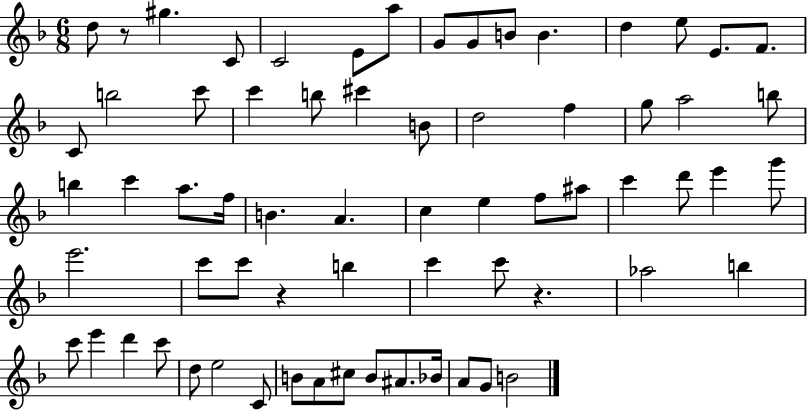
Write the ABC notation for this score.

X:1
T:
M:6/8
L:1/8
K:F
d z ^g3 C | C4 E a | G G =B =B3 | d2 e E3/2 F3/2 |
C =b4 c' | c'2 =b ^c'2 =B | d4 f2 | g a4 =b |
=b2 c'2 a3/2 f/2 | =B3 A3 | c2 e2 f ^a | c'2 d' e'2 g' |
e'6 | c' c' z2 =b2 | c'2 c' z3 | _a4 =b2 |
c' e'2 d'2 c' | d e4 C | =B A ^c =B ^A3/2 _B/2 | A G =B4 |]